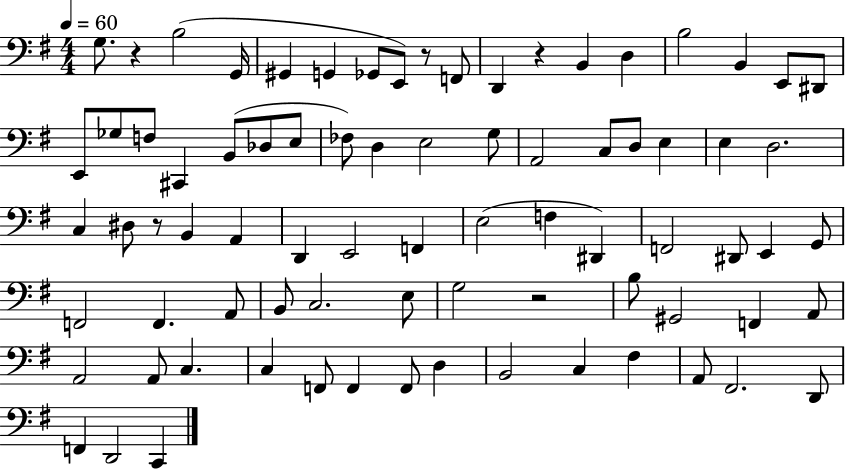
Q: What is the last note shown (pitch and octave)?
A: C2